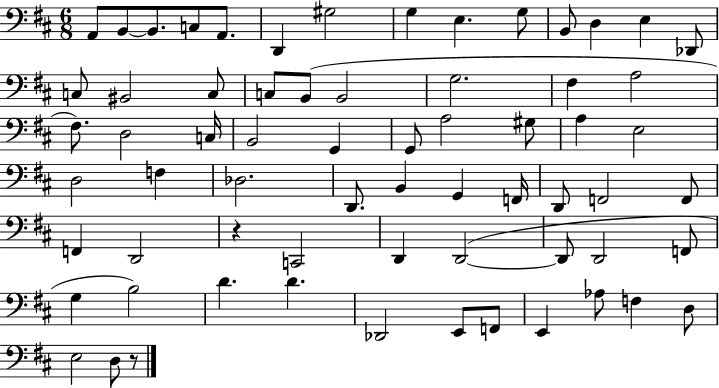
{
  \clef bass
  \numericTimeSignature
  \time 6/8
  \key d \major
  a,8 b,8~ b,8. c8 a,8. | d,4 gis2 | g4 e4. g8 | b,8 d4 e4 des,8 | \break c8 bis,2 c8 | c8 b,8( b,2 | g2. | fis4 a2 | \break fis8.) d2 c16 | b,2 g,4 | g,8 a2 gis8 | a4 e2 | \break d2 f4 | des2. | d,8. b,4 g,4 f,16 | d,8 f,2 f,8 | \break f,4 d,2 | r4 c,2 | d,4 d,2~( | d,8 d,2 f,8 | \break g4 b2) | d'4. d'4. | des,2 e,8 f,8 | e,4 aes8 f4 d8 | \break e2 d8 r8 | \bar "|."
}